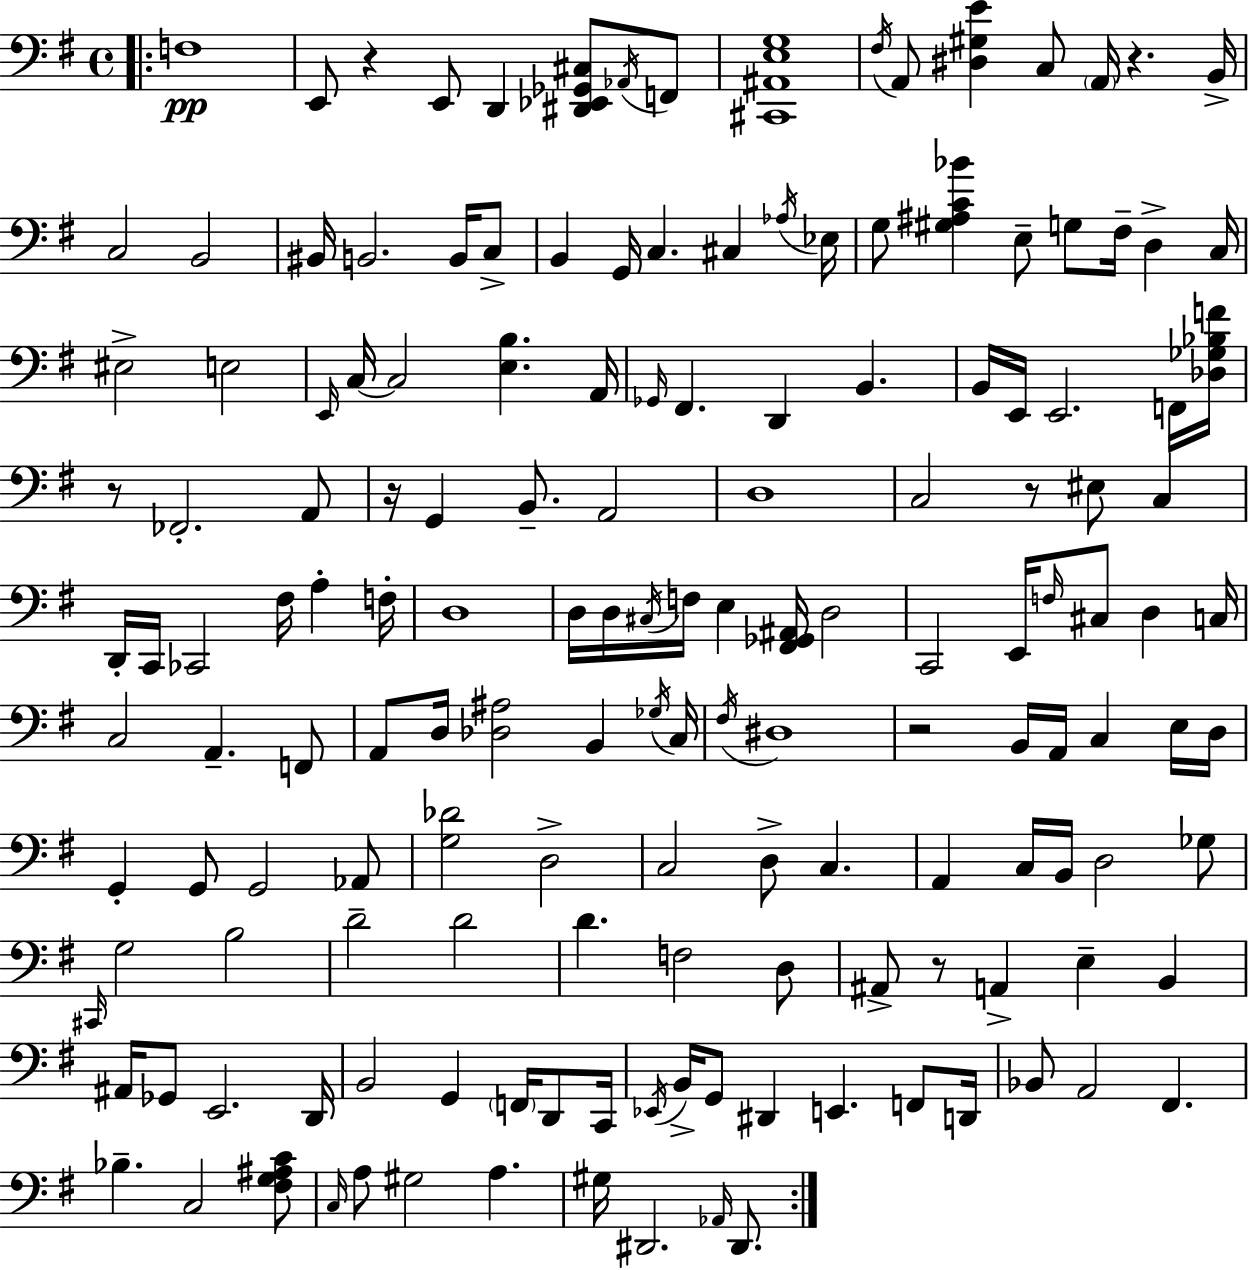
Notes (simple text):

F3/w E2/e R/q E2/e D2/q [D#2,Eb2,Gb2,C#3]/e {Ab2/s} F2/e [C#2,A#2,E3,G3]/w {F#3/s} A2/e [D#3,G#3,E4]/q C3/e A2/s R/q. B2/s C3/h B2/h B#2/s B2/h. B2/s C3/e B2/q G2/s C3/q. C#3/q {Ab3/s} Eb3/s G3/e [G#3,A#3,C4,Bb4]/q E3/e G3/e F#3/s D3/q C3/s E#3/h E3/h {E2/s} C3/s C3/h [E3,B3]/q. A2/s {Gb2/s} F#2/q. D2/q B2/q. B2/s E2/s E2/h. F2/s [Db3,Gb3,Bb3,F4]/s R/e Fb2/h. A2/e R/s G2/q B2/e. A2/h D3/w C3/h R/e E#3/e C3/q D2/s C2/s Cb2/h F#3/s A3/q F3/s D3/w D3/s D3/s {C#3/s} F3/s E3/q [F#2,Gb2,A#2]/s D3/h C2/h E2/s {F3/s} C#3/e D3/q C3/s C3/h A2/q. F2/e A2/e D3/s [Db3,A#3]/h B2/q {Gb3/s} C3/s {F#3/s} D#3/w R/h B2/s A2/s C3/q E3/s D3/s G2/q G2/e G2/h Ab2/e [G3,Db4]/h D3/h C3/h D3/e C3/q. A2/q C3/s B2/s D3/h Gb3/e {C#2/s} G3/h B3/h D4/h D4/h D4/q. F3/h D3/e A#2/e R/e A2/q E3/q B2/q A#2/s Gb2/e E2/h. D2/s B2/h G2/q F2/s D2/e C2/s {Eb2/s} B2/s G2/e D#2/q E2/q. F2/e D2/s Bb2/e A2/h F#2/q. Bb3/q. C3/h [F#3,G3,A#3,C4]/e {C3/s} A3/e G#3/h A3/q. G#3/s D#2/h. {Ab2/s} D#2/e.